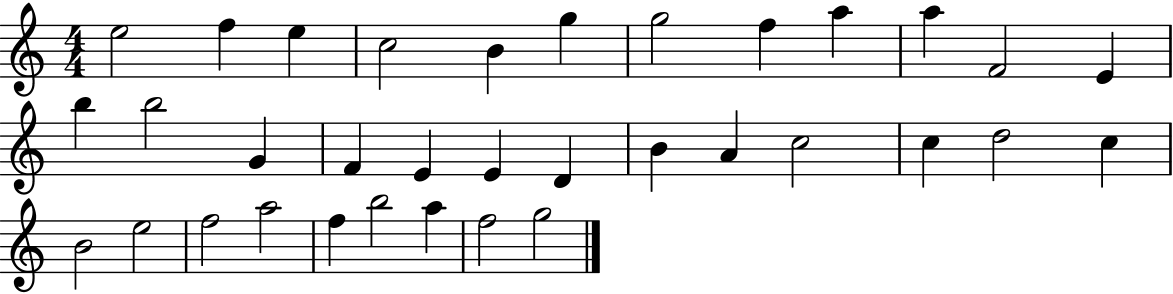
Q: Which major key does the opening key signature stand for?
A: C major